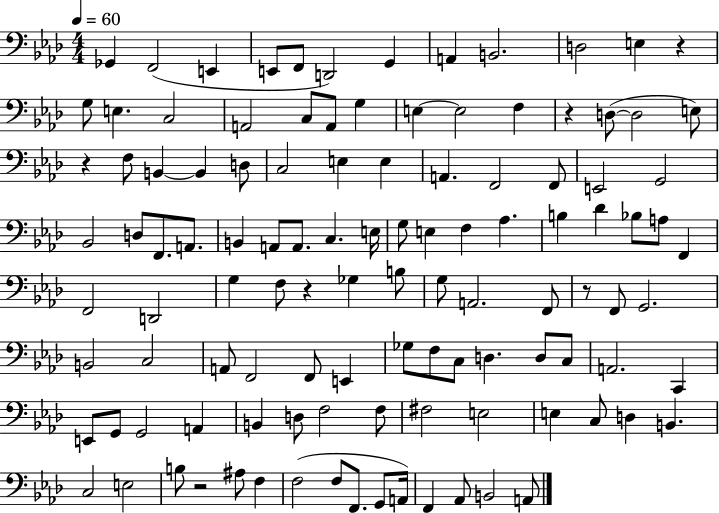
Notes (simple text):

Gb2/q F2/h E2/q E2/e F2/e D2/h G2/q A2/q B2/h. D3/h E3/q R/q G3/e E3/q. C3/h A2/h C3/e A2/e G3/q E3/q E3/h F3/q R/q D3/e D3/h E3/e R/q F3/e B2/q B2/q D3/e C3/h E3/q E3/q A2/q. F2/h F2/e E2/h G2/h Bb2/h D3/e F2/e. A2/e. B2/q A2/e A2/e. C3/q. E3/s G3/e E3/q F3/q Ab3/q. B3/q Db4/q Bb3/e A3/e F2/q F2/h D2/h G3/q F3/e R/q Gb3/q B3/e G3/e A2/h. F2/e R/e F2/e G2/h. B2/h C3/h A2/e F2/h F2/e E2/q Gb3/e F3/e C3/e D3/q. D3/e C3/e A2/h. C2/q E2/e G2/e G2/h A2/q B2/q D3/e F3/h F3/e F#3/h E3/h E3/q C3/e D3/q B2/q. C3/h E3/h B3/e R/h A#3/e F3/q F3/h F3/e F2/e. G2/e A2/s F2/q Ab2/e B2/h A2/e